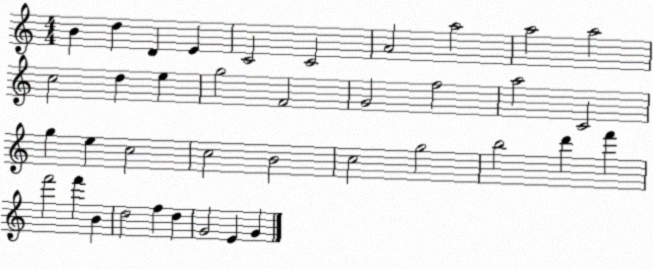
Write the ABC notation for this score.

X:1
T:
M:4/4
L:1/8
K:C
B2 d2 D2 E2 | C4 C4 | A4 a4 | a4 a4 |
c4 d2 e2 | g4 F4 | G4 f4 | a4 C4 |
g2 e2 c4 | c4 B4 | c4 g4 | b4 d'2 f'2 |
f'4 f'2 B2 | d4 f2 d2 | G4 E2 G2 |]